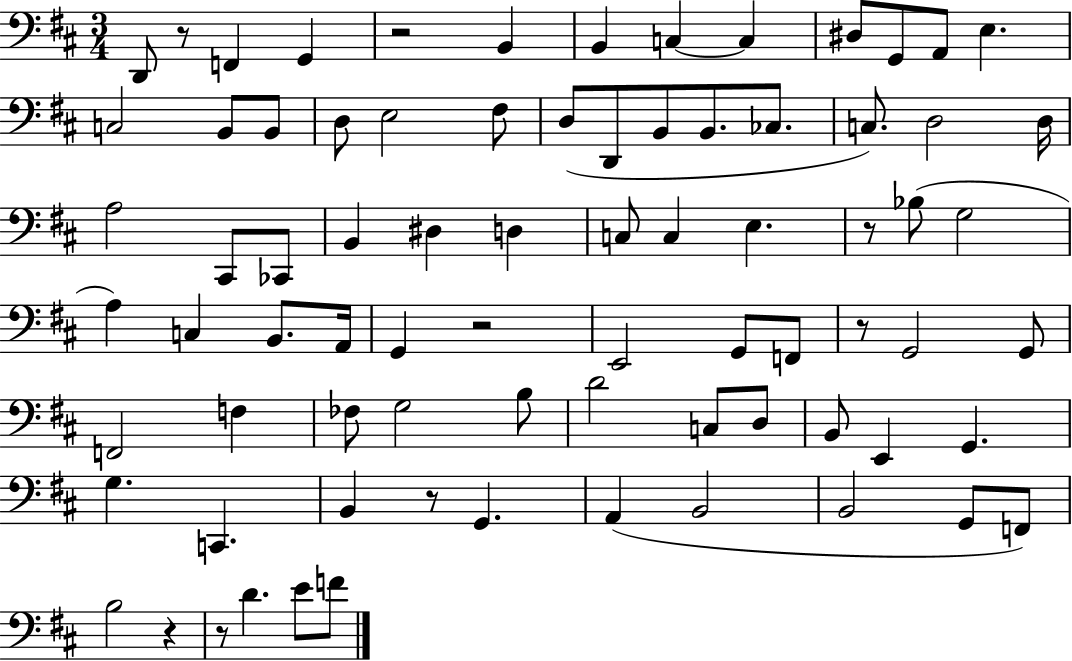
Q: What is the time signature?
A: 3/4